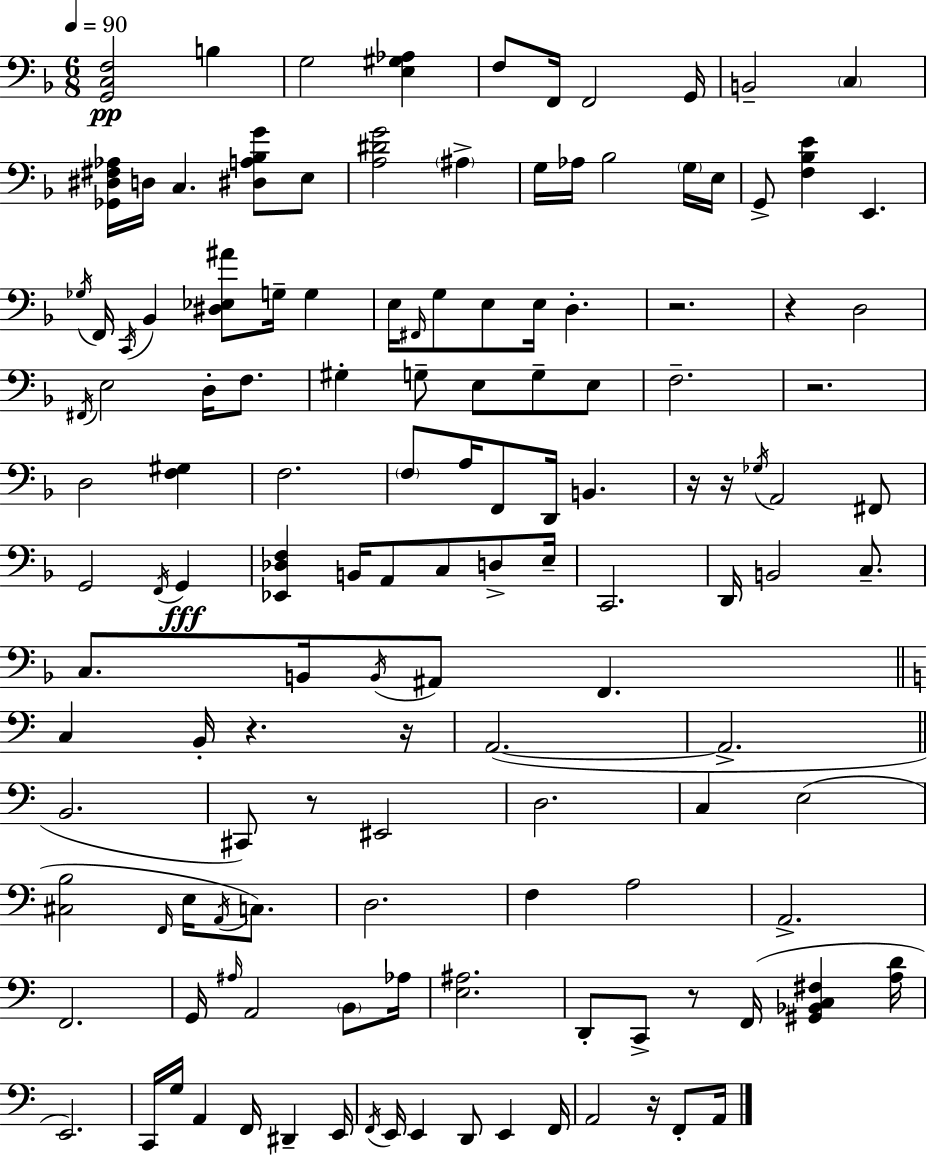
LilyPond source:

{
  \clef bass
  \numericTimeSignature
  \time 6/8
  \key f \major
  \tempo 4 = 90
  <g, c f>2\pp b4 | g2 <e gis aes>4 | f8 f,16 f,2 g,16 | b,2-- \parenthesize c4 | \break <ges, dis fis aes>16 d16 c4. <dis a bes g'>8 e8 | <a dis' g'>2 \parenthesize ais4-> | g16 aes16 bes2 \parenthesize g16 e16 | g,8-> <f bes e'>4 e,4. | \break \acciaccatura { ges16 } f,16 \acciaccatura { c,16 } bes,4 <dis ees ais'>8 g16-- g4 | e16 \grace { fis,16 } g8 e8 e16 d4.-. | r2. | r4 d2 | \break \acciaccatura { fis,16 } e2 d16-. f8. | gis4-. g8-- e8 g8-- e8 | f2.-- | r2. | \break d2 <f gis>4 | f2. | \parenthesize f8 a16 f,8 d,16 b,4. | r16 r16 \acciaccatura { ges16 } a,2 fis,8 | \break g,2 \acciaccatura { f,16 } g,4\fff | <ees, des f>4 b,16 a,8 c8 d8-> e16-- | c,2. | d,16 b,2 c8.-- | \break c8. b,16 \acciaccatura { b,16 } ais,8 f,4. | \bar "||" \break \key c \major c4 b,16-. r4. r16 | a,2.~( | a,2.-> | \bar "||" \break \key c \major b,2. | cis,8) r8 eis,2 | d2. | c4 e2( | \break <cis b>2 \grace { f,16 } e16 \acciaccatura { a,16 } c8.) | d2. | f4 a2 | a,2.-> | \break f,2. | g,16 \grace { ais16 } a,2 \parenthesize b,8 aes16 | <e ais>2. | d,8-. c,8-> r8 f,16( <gis, bes, c fis>4 <a d'>16 | \break e,2.) | c,16 g16 a,4 f,16 dis,4-- e,16 | \acciaccatura { f,16 } e,16 e,4 d,8 e,4 f,16 | a,2 r16 f,8-. a,16 | \break \bar "|."
}